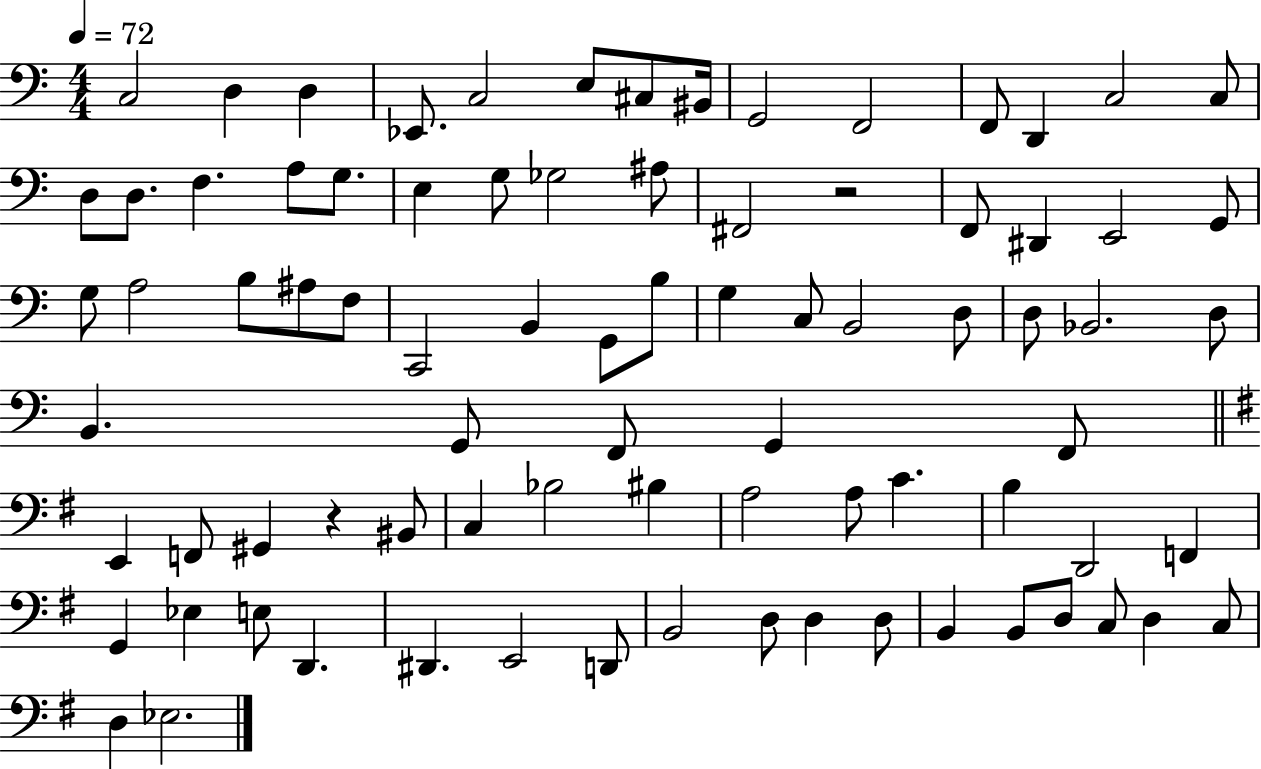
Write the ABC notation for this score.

X:1
T:
M:4/4
L:1/8
Q:1/4=72
K:C clef=bass
C,4 D,2 D,2 | _E,,3/2 C,4 =E, ^C, ^B,,/2 | G,,4 F,,4 | F,, D,,2 C,4 C, |
D, D,3/2 F,3 A, G,3/2 | E,2 G, _G,4 ^A, | ^F,,4 z4 | F,, ^D,,2 E,,4 G,, |
G, A,4 B, ^A, F, | C,,4 B,,2 G,, B, | G,2 C, B,,4 D, | D, _B,,6 D, |
B,,3 G,, F,, G,,2 F,, ||
K:Em clef=bass
E,,2 =F,, ^G,,2 z2 ^B,, | C,2 _B,4 ^B,2 | A,4 A, C3 | B,2 D,,4 =F,,2 |
G,,2 _E,2 =E, D,,3 | ^D,,3 E,,4 =D,, | B,,4 D, D,2 D, | B,,2 B,, D, C, D,2 C, |
D,2 _E,6 |]